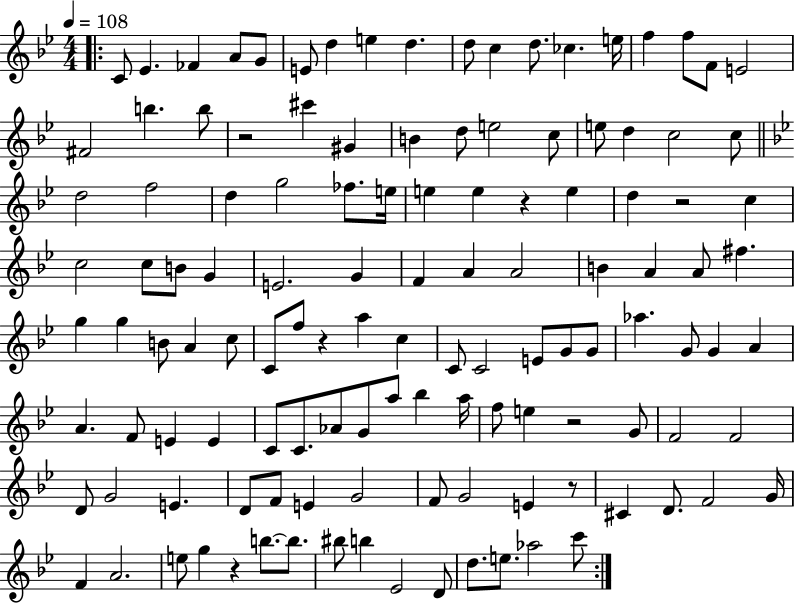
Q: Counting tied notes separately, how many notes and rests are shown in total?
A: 124